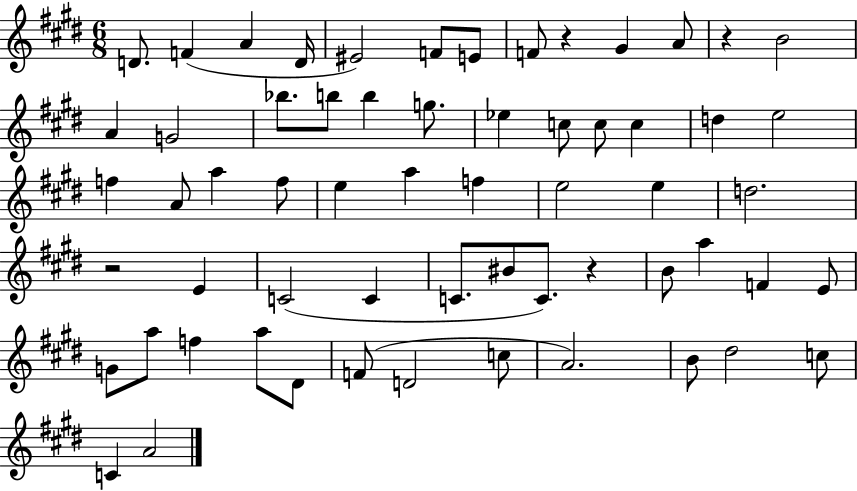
X:1
T:
M:6/8
L:1/8
K:E
=D3/2 (=F2 A2 =D/2 | ^E4) =F =E | =F z2 G2 A | z2 B4 |
A2 =G4 | _b3/2 =b =b2 =g3/2 | _e2 =c =c =c2 | =d2 e4 |
=f2 A a2 =f | e2 a2 =f2 | e4 e2 | =d6 |
z4 E2 | (=C4 =C2 | =C3/2 ^B =C3/2) z2 | B a2 =F2 E |
=G a =f2 a D | (=F =D4 =c | A6) | B d4 =c |
=C2 A4 |]